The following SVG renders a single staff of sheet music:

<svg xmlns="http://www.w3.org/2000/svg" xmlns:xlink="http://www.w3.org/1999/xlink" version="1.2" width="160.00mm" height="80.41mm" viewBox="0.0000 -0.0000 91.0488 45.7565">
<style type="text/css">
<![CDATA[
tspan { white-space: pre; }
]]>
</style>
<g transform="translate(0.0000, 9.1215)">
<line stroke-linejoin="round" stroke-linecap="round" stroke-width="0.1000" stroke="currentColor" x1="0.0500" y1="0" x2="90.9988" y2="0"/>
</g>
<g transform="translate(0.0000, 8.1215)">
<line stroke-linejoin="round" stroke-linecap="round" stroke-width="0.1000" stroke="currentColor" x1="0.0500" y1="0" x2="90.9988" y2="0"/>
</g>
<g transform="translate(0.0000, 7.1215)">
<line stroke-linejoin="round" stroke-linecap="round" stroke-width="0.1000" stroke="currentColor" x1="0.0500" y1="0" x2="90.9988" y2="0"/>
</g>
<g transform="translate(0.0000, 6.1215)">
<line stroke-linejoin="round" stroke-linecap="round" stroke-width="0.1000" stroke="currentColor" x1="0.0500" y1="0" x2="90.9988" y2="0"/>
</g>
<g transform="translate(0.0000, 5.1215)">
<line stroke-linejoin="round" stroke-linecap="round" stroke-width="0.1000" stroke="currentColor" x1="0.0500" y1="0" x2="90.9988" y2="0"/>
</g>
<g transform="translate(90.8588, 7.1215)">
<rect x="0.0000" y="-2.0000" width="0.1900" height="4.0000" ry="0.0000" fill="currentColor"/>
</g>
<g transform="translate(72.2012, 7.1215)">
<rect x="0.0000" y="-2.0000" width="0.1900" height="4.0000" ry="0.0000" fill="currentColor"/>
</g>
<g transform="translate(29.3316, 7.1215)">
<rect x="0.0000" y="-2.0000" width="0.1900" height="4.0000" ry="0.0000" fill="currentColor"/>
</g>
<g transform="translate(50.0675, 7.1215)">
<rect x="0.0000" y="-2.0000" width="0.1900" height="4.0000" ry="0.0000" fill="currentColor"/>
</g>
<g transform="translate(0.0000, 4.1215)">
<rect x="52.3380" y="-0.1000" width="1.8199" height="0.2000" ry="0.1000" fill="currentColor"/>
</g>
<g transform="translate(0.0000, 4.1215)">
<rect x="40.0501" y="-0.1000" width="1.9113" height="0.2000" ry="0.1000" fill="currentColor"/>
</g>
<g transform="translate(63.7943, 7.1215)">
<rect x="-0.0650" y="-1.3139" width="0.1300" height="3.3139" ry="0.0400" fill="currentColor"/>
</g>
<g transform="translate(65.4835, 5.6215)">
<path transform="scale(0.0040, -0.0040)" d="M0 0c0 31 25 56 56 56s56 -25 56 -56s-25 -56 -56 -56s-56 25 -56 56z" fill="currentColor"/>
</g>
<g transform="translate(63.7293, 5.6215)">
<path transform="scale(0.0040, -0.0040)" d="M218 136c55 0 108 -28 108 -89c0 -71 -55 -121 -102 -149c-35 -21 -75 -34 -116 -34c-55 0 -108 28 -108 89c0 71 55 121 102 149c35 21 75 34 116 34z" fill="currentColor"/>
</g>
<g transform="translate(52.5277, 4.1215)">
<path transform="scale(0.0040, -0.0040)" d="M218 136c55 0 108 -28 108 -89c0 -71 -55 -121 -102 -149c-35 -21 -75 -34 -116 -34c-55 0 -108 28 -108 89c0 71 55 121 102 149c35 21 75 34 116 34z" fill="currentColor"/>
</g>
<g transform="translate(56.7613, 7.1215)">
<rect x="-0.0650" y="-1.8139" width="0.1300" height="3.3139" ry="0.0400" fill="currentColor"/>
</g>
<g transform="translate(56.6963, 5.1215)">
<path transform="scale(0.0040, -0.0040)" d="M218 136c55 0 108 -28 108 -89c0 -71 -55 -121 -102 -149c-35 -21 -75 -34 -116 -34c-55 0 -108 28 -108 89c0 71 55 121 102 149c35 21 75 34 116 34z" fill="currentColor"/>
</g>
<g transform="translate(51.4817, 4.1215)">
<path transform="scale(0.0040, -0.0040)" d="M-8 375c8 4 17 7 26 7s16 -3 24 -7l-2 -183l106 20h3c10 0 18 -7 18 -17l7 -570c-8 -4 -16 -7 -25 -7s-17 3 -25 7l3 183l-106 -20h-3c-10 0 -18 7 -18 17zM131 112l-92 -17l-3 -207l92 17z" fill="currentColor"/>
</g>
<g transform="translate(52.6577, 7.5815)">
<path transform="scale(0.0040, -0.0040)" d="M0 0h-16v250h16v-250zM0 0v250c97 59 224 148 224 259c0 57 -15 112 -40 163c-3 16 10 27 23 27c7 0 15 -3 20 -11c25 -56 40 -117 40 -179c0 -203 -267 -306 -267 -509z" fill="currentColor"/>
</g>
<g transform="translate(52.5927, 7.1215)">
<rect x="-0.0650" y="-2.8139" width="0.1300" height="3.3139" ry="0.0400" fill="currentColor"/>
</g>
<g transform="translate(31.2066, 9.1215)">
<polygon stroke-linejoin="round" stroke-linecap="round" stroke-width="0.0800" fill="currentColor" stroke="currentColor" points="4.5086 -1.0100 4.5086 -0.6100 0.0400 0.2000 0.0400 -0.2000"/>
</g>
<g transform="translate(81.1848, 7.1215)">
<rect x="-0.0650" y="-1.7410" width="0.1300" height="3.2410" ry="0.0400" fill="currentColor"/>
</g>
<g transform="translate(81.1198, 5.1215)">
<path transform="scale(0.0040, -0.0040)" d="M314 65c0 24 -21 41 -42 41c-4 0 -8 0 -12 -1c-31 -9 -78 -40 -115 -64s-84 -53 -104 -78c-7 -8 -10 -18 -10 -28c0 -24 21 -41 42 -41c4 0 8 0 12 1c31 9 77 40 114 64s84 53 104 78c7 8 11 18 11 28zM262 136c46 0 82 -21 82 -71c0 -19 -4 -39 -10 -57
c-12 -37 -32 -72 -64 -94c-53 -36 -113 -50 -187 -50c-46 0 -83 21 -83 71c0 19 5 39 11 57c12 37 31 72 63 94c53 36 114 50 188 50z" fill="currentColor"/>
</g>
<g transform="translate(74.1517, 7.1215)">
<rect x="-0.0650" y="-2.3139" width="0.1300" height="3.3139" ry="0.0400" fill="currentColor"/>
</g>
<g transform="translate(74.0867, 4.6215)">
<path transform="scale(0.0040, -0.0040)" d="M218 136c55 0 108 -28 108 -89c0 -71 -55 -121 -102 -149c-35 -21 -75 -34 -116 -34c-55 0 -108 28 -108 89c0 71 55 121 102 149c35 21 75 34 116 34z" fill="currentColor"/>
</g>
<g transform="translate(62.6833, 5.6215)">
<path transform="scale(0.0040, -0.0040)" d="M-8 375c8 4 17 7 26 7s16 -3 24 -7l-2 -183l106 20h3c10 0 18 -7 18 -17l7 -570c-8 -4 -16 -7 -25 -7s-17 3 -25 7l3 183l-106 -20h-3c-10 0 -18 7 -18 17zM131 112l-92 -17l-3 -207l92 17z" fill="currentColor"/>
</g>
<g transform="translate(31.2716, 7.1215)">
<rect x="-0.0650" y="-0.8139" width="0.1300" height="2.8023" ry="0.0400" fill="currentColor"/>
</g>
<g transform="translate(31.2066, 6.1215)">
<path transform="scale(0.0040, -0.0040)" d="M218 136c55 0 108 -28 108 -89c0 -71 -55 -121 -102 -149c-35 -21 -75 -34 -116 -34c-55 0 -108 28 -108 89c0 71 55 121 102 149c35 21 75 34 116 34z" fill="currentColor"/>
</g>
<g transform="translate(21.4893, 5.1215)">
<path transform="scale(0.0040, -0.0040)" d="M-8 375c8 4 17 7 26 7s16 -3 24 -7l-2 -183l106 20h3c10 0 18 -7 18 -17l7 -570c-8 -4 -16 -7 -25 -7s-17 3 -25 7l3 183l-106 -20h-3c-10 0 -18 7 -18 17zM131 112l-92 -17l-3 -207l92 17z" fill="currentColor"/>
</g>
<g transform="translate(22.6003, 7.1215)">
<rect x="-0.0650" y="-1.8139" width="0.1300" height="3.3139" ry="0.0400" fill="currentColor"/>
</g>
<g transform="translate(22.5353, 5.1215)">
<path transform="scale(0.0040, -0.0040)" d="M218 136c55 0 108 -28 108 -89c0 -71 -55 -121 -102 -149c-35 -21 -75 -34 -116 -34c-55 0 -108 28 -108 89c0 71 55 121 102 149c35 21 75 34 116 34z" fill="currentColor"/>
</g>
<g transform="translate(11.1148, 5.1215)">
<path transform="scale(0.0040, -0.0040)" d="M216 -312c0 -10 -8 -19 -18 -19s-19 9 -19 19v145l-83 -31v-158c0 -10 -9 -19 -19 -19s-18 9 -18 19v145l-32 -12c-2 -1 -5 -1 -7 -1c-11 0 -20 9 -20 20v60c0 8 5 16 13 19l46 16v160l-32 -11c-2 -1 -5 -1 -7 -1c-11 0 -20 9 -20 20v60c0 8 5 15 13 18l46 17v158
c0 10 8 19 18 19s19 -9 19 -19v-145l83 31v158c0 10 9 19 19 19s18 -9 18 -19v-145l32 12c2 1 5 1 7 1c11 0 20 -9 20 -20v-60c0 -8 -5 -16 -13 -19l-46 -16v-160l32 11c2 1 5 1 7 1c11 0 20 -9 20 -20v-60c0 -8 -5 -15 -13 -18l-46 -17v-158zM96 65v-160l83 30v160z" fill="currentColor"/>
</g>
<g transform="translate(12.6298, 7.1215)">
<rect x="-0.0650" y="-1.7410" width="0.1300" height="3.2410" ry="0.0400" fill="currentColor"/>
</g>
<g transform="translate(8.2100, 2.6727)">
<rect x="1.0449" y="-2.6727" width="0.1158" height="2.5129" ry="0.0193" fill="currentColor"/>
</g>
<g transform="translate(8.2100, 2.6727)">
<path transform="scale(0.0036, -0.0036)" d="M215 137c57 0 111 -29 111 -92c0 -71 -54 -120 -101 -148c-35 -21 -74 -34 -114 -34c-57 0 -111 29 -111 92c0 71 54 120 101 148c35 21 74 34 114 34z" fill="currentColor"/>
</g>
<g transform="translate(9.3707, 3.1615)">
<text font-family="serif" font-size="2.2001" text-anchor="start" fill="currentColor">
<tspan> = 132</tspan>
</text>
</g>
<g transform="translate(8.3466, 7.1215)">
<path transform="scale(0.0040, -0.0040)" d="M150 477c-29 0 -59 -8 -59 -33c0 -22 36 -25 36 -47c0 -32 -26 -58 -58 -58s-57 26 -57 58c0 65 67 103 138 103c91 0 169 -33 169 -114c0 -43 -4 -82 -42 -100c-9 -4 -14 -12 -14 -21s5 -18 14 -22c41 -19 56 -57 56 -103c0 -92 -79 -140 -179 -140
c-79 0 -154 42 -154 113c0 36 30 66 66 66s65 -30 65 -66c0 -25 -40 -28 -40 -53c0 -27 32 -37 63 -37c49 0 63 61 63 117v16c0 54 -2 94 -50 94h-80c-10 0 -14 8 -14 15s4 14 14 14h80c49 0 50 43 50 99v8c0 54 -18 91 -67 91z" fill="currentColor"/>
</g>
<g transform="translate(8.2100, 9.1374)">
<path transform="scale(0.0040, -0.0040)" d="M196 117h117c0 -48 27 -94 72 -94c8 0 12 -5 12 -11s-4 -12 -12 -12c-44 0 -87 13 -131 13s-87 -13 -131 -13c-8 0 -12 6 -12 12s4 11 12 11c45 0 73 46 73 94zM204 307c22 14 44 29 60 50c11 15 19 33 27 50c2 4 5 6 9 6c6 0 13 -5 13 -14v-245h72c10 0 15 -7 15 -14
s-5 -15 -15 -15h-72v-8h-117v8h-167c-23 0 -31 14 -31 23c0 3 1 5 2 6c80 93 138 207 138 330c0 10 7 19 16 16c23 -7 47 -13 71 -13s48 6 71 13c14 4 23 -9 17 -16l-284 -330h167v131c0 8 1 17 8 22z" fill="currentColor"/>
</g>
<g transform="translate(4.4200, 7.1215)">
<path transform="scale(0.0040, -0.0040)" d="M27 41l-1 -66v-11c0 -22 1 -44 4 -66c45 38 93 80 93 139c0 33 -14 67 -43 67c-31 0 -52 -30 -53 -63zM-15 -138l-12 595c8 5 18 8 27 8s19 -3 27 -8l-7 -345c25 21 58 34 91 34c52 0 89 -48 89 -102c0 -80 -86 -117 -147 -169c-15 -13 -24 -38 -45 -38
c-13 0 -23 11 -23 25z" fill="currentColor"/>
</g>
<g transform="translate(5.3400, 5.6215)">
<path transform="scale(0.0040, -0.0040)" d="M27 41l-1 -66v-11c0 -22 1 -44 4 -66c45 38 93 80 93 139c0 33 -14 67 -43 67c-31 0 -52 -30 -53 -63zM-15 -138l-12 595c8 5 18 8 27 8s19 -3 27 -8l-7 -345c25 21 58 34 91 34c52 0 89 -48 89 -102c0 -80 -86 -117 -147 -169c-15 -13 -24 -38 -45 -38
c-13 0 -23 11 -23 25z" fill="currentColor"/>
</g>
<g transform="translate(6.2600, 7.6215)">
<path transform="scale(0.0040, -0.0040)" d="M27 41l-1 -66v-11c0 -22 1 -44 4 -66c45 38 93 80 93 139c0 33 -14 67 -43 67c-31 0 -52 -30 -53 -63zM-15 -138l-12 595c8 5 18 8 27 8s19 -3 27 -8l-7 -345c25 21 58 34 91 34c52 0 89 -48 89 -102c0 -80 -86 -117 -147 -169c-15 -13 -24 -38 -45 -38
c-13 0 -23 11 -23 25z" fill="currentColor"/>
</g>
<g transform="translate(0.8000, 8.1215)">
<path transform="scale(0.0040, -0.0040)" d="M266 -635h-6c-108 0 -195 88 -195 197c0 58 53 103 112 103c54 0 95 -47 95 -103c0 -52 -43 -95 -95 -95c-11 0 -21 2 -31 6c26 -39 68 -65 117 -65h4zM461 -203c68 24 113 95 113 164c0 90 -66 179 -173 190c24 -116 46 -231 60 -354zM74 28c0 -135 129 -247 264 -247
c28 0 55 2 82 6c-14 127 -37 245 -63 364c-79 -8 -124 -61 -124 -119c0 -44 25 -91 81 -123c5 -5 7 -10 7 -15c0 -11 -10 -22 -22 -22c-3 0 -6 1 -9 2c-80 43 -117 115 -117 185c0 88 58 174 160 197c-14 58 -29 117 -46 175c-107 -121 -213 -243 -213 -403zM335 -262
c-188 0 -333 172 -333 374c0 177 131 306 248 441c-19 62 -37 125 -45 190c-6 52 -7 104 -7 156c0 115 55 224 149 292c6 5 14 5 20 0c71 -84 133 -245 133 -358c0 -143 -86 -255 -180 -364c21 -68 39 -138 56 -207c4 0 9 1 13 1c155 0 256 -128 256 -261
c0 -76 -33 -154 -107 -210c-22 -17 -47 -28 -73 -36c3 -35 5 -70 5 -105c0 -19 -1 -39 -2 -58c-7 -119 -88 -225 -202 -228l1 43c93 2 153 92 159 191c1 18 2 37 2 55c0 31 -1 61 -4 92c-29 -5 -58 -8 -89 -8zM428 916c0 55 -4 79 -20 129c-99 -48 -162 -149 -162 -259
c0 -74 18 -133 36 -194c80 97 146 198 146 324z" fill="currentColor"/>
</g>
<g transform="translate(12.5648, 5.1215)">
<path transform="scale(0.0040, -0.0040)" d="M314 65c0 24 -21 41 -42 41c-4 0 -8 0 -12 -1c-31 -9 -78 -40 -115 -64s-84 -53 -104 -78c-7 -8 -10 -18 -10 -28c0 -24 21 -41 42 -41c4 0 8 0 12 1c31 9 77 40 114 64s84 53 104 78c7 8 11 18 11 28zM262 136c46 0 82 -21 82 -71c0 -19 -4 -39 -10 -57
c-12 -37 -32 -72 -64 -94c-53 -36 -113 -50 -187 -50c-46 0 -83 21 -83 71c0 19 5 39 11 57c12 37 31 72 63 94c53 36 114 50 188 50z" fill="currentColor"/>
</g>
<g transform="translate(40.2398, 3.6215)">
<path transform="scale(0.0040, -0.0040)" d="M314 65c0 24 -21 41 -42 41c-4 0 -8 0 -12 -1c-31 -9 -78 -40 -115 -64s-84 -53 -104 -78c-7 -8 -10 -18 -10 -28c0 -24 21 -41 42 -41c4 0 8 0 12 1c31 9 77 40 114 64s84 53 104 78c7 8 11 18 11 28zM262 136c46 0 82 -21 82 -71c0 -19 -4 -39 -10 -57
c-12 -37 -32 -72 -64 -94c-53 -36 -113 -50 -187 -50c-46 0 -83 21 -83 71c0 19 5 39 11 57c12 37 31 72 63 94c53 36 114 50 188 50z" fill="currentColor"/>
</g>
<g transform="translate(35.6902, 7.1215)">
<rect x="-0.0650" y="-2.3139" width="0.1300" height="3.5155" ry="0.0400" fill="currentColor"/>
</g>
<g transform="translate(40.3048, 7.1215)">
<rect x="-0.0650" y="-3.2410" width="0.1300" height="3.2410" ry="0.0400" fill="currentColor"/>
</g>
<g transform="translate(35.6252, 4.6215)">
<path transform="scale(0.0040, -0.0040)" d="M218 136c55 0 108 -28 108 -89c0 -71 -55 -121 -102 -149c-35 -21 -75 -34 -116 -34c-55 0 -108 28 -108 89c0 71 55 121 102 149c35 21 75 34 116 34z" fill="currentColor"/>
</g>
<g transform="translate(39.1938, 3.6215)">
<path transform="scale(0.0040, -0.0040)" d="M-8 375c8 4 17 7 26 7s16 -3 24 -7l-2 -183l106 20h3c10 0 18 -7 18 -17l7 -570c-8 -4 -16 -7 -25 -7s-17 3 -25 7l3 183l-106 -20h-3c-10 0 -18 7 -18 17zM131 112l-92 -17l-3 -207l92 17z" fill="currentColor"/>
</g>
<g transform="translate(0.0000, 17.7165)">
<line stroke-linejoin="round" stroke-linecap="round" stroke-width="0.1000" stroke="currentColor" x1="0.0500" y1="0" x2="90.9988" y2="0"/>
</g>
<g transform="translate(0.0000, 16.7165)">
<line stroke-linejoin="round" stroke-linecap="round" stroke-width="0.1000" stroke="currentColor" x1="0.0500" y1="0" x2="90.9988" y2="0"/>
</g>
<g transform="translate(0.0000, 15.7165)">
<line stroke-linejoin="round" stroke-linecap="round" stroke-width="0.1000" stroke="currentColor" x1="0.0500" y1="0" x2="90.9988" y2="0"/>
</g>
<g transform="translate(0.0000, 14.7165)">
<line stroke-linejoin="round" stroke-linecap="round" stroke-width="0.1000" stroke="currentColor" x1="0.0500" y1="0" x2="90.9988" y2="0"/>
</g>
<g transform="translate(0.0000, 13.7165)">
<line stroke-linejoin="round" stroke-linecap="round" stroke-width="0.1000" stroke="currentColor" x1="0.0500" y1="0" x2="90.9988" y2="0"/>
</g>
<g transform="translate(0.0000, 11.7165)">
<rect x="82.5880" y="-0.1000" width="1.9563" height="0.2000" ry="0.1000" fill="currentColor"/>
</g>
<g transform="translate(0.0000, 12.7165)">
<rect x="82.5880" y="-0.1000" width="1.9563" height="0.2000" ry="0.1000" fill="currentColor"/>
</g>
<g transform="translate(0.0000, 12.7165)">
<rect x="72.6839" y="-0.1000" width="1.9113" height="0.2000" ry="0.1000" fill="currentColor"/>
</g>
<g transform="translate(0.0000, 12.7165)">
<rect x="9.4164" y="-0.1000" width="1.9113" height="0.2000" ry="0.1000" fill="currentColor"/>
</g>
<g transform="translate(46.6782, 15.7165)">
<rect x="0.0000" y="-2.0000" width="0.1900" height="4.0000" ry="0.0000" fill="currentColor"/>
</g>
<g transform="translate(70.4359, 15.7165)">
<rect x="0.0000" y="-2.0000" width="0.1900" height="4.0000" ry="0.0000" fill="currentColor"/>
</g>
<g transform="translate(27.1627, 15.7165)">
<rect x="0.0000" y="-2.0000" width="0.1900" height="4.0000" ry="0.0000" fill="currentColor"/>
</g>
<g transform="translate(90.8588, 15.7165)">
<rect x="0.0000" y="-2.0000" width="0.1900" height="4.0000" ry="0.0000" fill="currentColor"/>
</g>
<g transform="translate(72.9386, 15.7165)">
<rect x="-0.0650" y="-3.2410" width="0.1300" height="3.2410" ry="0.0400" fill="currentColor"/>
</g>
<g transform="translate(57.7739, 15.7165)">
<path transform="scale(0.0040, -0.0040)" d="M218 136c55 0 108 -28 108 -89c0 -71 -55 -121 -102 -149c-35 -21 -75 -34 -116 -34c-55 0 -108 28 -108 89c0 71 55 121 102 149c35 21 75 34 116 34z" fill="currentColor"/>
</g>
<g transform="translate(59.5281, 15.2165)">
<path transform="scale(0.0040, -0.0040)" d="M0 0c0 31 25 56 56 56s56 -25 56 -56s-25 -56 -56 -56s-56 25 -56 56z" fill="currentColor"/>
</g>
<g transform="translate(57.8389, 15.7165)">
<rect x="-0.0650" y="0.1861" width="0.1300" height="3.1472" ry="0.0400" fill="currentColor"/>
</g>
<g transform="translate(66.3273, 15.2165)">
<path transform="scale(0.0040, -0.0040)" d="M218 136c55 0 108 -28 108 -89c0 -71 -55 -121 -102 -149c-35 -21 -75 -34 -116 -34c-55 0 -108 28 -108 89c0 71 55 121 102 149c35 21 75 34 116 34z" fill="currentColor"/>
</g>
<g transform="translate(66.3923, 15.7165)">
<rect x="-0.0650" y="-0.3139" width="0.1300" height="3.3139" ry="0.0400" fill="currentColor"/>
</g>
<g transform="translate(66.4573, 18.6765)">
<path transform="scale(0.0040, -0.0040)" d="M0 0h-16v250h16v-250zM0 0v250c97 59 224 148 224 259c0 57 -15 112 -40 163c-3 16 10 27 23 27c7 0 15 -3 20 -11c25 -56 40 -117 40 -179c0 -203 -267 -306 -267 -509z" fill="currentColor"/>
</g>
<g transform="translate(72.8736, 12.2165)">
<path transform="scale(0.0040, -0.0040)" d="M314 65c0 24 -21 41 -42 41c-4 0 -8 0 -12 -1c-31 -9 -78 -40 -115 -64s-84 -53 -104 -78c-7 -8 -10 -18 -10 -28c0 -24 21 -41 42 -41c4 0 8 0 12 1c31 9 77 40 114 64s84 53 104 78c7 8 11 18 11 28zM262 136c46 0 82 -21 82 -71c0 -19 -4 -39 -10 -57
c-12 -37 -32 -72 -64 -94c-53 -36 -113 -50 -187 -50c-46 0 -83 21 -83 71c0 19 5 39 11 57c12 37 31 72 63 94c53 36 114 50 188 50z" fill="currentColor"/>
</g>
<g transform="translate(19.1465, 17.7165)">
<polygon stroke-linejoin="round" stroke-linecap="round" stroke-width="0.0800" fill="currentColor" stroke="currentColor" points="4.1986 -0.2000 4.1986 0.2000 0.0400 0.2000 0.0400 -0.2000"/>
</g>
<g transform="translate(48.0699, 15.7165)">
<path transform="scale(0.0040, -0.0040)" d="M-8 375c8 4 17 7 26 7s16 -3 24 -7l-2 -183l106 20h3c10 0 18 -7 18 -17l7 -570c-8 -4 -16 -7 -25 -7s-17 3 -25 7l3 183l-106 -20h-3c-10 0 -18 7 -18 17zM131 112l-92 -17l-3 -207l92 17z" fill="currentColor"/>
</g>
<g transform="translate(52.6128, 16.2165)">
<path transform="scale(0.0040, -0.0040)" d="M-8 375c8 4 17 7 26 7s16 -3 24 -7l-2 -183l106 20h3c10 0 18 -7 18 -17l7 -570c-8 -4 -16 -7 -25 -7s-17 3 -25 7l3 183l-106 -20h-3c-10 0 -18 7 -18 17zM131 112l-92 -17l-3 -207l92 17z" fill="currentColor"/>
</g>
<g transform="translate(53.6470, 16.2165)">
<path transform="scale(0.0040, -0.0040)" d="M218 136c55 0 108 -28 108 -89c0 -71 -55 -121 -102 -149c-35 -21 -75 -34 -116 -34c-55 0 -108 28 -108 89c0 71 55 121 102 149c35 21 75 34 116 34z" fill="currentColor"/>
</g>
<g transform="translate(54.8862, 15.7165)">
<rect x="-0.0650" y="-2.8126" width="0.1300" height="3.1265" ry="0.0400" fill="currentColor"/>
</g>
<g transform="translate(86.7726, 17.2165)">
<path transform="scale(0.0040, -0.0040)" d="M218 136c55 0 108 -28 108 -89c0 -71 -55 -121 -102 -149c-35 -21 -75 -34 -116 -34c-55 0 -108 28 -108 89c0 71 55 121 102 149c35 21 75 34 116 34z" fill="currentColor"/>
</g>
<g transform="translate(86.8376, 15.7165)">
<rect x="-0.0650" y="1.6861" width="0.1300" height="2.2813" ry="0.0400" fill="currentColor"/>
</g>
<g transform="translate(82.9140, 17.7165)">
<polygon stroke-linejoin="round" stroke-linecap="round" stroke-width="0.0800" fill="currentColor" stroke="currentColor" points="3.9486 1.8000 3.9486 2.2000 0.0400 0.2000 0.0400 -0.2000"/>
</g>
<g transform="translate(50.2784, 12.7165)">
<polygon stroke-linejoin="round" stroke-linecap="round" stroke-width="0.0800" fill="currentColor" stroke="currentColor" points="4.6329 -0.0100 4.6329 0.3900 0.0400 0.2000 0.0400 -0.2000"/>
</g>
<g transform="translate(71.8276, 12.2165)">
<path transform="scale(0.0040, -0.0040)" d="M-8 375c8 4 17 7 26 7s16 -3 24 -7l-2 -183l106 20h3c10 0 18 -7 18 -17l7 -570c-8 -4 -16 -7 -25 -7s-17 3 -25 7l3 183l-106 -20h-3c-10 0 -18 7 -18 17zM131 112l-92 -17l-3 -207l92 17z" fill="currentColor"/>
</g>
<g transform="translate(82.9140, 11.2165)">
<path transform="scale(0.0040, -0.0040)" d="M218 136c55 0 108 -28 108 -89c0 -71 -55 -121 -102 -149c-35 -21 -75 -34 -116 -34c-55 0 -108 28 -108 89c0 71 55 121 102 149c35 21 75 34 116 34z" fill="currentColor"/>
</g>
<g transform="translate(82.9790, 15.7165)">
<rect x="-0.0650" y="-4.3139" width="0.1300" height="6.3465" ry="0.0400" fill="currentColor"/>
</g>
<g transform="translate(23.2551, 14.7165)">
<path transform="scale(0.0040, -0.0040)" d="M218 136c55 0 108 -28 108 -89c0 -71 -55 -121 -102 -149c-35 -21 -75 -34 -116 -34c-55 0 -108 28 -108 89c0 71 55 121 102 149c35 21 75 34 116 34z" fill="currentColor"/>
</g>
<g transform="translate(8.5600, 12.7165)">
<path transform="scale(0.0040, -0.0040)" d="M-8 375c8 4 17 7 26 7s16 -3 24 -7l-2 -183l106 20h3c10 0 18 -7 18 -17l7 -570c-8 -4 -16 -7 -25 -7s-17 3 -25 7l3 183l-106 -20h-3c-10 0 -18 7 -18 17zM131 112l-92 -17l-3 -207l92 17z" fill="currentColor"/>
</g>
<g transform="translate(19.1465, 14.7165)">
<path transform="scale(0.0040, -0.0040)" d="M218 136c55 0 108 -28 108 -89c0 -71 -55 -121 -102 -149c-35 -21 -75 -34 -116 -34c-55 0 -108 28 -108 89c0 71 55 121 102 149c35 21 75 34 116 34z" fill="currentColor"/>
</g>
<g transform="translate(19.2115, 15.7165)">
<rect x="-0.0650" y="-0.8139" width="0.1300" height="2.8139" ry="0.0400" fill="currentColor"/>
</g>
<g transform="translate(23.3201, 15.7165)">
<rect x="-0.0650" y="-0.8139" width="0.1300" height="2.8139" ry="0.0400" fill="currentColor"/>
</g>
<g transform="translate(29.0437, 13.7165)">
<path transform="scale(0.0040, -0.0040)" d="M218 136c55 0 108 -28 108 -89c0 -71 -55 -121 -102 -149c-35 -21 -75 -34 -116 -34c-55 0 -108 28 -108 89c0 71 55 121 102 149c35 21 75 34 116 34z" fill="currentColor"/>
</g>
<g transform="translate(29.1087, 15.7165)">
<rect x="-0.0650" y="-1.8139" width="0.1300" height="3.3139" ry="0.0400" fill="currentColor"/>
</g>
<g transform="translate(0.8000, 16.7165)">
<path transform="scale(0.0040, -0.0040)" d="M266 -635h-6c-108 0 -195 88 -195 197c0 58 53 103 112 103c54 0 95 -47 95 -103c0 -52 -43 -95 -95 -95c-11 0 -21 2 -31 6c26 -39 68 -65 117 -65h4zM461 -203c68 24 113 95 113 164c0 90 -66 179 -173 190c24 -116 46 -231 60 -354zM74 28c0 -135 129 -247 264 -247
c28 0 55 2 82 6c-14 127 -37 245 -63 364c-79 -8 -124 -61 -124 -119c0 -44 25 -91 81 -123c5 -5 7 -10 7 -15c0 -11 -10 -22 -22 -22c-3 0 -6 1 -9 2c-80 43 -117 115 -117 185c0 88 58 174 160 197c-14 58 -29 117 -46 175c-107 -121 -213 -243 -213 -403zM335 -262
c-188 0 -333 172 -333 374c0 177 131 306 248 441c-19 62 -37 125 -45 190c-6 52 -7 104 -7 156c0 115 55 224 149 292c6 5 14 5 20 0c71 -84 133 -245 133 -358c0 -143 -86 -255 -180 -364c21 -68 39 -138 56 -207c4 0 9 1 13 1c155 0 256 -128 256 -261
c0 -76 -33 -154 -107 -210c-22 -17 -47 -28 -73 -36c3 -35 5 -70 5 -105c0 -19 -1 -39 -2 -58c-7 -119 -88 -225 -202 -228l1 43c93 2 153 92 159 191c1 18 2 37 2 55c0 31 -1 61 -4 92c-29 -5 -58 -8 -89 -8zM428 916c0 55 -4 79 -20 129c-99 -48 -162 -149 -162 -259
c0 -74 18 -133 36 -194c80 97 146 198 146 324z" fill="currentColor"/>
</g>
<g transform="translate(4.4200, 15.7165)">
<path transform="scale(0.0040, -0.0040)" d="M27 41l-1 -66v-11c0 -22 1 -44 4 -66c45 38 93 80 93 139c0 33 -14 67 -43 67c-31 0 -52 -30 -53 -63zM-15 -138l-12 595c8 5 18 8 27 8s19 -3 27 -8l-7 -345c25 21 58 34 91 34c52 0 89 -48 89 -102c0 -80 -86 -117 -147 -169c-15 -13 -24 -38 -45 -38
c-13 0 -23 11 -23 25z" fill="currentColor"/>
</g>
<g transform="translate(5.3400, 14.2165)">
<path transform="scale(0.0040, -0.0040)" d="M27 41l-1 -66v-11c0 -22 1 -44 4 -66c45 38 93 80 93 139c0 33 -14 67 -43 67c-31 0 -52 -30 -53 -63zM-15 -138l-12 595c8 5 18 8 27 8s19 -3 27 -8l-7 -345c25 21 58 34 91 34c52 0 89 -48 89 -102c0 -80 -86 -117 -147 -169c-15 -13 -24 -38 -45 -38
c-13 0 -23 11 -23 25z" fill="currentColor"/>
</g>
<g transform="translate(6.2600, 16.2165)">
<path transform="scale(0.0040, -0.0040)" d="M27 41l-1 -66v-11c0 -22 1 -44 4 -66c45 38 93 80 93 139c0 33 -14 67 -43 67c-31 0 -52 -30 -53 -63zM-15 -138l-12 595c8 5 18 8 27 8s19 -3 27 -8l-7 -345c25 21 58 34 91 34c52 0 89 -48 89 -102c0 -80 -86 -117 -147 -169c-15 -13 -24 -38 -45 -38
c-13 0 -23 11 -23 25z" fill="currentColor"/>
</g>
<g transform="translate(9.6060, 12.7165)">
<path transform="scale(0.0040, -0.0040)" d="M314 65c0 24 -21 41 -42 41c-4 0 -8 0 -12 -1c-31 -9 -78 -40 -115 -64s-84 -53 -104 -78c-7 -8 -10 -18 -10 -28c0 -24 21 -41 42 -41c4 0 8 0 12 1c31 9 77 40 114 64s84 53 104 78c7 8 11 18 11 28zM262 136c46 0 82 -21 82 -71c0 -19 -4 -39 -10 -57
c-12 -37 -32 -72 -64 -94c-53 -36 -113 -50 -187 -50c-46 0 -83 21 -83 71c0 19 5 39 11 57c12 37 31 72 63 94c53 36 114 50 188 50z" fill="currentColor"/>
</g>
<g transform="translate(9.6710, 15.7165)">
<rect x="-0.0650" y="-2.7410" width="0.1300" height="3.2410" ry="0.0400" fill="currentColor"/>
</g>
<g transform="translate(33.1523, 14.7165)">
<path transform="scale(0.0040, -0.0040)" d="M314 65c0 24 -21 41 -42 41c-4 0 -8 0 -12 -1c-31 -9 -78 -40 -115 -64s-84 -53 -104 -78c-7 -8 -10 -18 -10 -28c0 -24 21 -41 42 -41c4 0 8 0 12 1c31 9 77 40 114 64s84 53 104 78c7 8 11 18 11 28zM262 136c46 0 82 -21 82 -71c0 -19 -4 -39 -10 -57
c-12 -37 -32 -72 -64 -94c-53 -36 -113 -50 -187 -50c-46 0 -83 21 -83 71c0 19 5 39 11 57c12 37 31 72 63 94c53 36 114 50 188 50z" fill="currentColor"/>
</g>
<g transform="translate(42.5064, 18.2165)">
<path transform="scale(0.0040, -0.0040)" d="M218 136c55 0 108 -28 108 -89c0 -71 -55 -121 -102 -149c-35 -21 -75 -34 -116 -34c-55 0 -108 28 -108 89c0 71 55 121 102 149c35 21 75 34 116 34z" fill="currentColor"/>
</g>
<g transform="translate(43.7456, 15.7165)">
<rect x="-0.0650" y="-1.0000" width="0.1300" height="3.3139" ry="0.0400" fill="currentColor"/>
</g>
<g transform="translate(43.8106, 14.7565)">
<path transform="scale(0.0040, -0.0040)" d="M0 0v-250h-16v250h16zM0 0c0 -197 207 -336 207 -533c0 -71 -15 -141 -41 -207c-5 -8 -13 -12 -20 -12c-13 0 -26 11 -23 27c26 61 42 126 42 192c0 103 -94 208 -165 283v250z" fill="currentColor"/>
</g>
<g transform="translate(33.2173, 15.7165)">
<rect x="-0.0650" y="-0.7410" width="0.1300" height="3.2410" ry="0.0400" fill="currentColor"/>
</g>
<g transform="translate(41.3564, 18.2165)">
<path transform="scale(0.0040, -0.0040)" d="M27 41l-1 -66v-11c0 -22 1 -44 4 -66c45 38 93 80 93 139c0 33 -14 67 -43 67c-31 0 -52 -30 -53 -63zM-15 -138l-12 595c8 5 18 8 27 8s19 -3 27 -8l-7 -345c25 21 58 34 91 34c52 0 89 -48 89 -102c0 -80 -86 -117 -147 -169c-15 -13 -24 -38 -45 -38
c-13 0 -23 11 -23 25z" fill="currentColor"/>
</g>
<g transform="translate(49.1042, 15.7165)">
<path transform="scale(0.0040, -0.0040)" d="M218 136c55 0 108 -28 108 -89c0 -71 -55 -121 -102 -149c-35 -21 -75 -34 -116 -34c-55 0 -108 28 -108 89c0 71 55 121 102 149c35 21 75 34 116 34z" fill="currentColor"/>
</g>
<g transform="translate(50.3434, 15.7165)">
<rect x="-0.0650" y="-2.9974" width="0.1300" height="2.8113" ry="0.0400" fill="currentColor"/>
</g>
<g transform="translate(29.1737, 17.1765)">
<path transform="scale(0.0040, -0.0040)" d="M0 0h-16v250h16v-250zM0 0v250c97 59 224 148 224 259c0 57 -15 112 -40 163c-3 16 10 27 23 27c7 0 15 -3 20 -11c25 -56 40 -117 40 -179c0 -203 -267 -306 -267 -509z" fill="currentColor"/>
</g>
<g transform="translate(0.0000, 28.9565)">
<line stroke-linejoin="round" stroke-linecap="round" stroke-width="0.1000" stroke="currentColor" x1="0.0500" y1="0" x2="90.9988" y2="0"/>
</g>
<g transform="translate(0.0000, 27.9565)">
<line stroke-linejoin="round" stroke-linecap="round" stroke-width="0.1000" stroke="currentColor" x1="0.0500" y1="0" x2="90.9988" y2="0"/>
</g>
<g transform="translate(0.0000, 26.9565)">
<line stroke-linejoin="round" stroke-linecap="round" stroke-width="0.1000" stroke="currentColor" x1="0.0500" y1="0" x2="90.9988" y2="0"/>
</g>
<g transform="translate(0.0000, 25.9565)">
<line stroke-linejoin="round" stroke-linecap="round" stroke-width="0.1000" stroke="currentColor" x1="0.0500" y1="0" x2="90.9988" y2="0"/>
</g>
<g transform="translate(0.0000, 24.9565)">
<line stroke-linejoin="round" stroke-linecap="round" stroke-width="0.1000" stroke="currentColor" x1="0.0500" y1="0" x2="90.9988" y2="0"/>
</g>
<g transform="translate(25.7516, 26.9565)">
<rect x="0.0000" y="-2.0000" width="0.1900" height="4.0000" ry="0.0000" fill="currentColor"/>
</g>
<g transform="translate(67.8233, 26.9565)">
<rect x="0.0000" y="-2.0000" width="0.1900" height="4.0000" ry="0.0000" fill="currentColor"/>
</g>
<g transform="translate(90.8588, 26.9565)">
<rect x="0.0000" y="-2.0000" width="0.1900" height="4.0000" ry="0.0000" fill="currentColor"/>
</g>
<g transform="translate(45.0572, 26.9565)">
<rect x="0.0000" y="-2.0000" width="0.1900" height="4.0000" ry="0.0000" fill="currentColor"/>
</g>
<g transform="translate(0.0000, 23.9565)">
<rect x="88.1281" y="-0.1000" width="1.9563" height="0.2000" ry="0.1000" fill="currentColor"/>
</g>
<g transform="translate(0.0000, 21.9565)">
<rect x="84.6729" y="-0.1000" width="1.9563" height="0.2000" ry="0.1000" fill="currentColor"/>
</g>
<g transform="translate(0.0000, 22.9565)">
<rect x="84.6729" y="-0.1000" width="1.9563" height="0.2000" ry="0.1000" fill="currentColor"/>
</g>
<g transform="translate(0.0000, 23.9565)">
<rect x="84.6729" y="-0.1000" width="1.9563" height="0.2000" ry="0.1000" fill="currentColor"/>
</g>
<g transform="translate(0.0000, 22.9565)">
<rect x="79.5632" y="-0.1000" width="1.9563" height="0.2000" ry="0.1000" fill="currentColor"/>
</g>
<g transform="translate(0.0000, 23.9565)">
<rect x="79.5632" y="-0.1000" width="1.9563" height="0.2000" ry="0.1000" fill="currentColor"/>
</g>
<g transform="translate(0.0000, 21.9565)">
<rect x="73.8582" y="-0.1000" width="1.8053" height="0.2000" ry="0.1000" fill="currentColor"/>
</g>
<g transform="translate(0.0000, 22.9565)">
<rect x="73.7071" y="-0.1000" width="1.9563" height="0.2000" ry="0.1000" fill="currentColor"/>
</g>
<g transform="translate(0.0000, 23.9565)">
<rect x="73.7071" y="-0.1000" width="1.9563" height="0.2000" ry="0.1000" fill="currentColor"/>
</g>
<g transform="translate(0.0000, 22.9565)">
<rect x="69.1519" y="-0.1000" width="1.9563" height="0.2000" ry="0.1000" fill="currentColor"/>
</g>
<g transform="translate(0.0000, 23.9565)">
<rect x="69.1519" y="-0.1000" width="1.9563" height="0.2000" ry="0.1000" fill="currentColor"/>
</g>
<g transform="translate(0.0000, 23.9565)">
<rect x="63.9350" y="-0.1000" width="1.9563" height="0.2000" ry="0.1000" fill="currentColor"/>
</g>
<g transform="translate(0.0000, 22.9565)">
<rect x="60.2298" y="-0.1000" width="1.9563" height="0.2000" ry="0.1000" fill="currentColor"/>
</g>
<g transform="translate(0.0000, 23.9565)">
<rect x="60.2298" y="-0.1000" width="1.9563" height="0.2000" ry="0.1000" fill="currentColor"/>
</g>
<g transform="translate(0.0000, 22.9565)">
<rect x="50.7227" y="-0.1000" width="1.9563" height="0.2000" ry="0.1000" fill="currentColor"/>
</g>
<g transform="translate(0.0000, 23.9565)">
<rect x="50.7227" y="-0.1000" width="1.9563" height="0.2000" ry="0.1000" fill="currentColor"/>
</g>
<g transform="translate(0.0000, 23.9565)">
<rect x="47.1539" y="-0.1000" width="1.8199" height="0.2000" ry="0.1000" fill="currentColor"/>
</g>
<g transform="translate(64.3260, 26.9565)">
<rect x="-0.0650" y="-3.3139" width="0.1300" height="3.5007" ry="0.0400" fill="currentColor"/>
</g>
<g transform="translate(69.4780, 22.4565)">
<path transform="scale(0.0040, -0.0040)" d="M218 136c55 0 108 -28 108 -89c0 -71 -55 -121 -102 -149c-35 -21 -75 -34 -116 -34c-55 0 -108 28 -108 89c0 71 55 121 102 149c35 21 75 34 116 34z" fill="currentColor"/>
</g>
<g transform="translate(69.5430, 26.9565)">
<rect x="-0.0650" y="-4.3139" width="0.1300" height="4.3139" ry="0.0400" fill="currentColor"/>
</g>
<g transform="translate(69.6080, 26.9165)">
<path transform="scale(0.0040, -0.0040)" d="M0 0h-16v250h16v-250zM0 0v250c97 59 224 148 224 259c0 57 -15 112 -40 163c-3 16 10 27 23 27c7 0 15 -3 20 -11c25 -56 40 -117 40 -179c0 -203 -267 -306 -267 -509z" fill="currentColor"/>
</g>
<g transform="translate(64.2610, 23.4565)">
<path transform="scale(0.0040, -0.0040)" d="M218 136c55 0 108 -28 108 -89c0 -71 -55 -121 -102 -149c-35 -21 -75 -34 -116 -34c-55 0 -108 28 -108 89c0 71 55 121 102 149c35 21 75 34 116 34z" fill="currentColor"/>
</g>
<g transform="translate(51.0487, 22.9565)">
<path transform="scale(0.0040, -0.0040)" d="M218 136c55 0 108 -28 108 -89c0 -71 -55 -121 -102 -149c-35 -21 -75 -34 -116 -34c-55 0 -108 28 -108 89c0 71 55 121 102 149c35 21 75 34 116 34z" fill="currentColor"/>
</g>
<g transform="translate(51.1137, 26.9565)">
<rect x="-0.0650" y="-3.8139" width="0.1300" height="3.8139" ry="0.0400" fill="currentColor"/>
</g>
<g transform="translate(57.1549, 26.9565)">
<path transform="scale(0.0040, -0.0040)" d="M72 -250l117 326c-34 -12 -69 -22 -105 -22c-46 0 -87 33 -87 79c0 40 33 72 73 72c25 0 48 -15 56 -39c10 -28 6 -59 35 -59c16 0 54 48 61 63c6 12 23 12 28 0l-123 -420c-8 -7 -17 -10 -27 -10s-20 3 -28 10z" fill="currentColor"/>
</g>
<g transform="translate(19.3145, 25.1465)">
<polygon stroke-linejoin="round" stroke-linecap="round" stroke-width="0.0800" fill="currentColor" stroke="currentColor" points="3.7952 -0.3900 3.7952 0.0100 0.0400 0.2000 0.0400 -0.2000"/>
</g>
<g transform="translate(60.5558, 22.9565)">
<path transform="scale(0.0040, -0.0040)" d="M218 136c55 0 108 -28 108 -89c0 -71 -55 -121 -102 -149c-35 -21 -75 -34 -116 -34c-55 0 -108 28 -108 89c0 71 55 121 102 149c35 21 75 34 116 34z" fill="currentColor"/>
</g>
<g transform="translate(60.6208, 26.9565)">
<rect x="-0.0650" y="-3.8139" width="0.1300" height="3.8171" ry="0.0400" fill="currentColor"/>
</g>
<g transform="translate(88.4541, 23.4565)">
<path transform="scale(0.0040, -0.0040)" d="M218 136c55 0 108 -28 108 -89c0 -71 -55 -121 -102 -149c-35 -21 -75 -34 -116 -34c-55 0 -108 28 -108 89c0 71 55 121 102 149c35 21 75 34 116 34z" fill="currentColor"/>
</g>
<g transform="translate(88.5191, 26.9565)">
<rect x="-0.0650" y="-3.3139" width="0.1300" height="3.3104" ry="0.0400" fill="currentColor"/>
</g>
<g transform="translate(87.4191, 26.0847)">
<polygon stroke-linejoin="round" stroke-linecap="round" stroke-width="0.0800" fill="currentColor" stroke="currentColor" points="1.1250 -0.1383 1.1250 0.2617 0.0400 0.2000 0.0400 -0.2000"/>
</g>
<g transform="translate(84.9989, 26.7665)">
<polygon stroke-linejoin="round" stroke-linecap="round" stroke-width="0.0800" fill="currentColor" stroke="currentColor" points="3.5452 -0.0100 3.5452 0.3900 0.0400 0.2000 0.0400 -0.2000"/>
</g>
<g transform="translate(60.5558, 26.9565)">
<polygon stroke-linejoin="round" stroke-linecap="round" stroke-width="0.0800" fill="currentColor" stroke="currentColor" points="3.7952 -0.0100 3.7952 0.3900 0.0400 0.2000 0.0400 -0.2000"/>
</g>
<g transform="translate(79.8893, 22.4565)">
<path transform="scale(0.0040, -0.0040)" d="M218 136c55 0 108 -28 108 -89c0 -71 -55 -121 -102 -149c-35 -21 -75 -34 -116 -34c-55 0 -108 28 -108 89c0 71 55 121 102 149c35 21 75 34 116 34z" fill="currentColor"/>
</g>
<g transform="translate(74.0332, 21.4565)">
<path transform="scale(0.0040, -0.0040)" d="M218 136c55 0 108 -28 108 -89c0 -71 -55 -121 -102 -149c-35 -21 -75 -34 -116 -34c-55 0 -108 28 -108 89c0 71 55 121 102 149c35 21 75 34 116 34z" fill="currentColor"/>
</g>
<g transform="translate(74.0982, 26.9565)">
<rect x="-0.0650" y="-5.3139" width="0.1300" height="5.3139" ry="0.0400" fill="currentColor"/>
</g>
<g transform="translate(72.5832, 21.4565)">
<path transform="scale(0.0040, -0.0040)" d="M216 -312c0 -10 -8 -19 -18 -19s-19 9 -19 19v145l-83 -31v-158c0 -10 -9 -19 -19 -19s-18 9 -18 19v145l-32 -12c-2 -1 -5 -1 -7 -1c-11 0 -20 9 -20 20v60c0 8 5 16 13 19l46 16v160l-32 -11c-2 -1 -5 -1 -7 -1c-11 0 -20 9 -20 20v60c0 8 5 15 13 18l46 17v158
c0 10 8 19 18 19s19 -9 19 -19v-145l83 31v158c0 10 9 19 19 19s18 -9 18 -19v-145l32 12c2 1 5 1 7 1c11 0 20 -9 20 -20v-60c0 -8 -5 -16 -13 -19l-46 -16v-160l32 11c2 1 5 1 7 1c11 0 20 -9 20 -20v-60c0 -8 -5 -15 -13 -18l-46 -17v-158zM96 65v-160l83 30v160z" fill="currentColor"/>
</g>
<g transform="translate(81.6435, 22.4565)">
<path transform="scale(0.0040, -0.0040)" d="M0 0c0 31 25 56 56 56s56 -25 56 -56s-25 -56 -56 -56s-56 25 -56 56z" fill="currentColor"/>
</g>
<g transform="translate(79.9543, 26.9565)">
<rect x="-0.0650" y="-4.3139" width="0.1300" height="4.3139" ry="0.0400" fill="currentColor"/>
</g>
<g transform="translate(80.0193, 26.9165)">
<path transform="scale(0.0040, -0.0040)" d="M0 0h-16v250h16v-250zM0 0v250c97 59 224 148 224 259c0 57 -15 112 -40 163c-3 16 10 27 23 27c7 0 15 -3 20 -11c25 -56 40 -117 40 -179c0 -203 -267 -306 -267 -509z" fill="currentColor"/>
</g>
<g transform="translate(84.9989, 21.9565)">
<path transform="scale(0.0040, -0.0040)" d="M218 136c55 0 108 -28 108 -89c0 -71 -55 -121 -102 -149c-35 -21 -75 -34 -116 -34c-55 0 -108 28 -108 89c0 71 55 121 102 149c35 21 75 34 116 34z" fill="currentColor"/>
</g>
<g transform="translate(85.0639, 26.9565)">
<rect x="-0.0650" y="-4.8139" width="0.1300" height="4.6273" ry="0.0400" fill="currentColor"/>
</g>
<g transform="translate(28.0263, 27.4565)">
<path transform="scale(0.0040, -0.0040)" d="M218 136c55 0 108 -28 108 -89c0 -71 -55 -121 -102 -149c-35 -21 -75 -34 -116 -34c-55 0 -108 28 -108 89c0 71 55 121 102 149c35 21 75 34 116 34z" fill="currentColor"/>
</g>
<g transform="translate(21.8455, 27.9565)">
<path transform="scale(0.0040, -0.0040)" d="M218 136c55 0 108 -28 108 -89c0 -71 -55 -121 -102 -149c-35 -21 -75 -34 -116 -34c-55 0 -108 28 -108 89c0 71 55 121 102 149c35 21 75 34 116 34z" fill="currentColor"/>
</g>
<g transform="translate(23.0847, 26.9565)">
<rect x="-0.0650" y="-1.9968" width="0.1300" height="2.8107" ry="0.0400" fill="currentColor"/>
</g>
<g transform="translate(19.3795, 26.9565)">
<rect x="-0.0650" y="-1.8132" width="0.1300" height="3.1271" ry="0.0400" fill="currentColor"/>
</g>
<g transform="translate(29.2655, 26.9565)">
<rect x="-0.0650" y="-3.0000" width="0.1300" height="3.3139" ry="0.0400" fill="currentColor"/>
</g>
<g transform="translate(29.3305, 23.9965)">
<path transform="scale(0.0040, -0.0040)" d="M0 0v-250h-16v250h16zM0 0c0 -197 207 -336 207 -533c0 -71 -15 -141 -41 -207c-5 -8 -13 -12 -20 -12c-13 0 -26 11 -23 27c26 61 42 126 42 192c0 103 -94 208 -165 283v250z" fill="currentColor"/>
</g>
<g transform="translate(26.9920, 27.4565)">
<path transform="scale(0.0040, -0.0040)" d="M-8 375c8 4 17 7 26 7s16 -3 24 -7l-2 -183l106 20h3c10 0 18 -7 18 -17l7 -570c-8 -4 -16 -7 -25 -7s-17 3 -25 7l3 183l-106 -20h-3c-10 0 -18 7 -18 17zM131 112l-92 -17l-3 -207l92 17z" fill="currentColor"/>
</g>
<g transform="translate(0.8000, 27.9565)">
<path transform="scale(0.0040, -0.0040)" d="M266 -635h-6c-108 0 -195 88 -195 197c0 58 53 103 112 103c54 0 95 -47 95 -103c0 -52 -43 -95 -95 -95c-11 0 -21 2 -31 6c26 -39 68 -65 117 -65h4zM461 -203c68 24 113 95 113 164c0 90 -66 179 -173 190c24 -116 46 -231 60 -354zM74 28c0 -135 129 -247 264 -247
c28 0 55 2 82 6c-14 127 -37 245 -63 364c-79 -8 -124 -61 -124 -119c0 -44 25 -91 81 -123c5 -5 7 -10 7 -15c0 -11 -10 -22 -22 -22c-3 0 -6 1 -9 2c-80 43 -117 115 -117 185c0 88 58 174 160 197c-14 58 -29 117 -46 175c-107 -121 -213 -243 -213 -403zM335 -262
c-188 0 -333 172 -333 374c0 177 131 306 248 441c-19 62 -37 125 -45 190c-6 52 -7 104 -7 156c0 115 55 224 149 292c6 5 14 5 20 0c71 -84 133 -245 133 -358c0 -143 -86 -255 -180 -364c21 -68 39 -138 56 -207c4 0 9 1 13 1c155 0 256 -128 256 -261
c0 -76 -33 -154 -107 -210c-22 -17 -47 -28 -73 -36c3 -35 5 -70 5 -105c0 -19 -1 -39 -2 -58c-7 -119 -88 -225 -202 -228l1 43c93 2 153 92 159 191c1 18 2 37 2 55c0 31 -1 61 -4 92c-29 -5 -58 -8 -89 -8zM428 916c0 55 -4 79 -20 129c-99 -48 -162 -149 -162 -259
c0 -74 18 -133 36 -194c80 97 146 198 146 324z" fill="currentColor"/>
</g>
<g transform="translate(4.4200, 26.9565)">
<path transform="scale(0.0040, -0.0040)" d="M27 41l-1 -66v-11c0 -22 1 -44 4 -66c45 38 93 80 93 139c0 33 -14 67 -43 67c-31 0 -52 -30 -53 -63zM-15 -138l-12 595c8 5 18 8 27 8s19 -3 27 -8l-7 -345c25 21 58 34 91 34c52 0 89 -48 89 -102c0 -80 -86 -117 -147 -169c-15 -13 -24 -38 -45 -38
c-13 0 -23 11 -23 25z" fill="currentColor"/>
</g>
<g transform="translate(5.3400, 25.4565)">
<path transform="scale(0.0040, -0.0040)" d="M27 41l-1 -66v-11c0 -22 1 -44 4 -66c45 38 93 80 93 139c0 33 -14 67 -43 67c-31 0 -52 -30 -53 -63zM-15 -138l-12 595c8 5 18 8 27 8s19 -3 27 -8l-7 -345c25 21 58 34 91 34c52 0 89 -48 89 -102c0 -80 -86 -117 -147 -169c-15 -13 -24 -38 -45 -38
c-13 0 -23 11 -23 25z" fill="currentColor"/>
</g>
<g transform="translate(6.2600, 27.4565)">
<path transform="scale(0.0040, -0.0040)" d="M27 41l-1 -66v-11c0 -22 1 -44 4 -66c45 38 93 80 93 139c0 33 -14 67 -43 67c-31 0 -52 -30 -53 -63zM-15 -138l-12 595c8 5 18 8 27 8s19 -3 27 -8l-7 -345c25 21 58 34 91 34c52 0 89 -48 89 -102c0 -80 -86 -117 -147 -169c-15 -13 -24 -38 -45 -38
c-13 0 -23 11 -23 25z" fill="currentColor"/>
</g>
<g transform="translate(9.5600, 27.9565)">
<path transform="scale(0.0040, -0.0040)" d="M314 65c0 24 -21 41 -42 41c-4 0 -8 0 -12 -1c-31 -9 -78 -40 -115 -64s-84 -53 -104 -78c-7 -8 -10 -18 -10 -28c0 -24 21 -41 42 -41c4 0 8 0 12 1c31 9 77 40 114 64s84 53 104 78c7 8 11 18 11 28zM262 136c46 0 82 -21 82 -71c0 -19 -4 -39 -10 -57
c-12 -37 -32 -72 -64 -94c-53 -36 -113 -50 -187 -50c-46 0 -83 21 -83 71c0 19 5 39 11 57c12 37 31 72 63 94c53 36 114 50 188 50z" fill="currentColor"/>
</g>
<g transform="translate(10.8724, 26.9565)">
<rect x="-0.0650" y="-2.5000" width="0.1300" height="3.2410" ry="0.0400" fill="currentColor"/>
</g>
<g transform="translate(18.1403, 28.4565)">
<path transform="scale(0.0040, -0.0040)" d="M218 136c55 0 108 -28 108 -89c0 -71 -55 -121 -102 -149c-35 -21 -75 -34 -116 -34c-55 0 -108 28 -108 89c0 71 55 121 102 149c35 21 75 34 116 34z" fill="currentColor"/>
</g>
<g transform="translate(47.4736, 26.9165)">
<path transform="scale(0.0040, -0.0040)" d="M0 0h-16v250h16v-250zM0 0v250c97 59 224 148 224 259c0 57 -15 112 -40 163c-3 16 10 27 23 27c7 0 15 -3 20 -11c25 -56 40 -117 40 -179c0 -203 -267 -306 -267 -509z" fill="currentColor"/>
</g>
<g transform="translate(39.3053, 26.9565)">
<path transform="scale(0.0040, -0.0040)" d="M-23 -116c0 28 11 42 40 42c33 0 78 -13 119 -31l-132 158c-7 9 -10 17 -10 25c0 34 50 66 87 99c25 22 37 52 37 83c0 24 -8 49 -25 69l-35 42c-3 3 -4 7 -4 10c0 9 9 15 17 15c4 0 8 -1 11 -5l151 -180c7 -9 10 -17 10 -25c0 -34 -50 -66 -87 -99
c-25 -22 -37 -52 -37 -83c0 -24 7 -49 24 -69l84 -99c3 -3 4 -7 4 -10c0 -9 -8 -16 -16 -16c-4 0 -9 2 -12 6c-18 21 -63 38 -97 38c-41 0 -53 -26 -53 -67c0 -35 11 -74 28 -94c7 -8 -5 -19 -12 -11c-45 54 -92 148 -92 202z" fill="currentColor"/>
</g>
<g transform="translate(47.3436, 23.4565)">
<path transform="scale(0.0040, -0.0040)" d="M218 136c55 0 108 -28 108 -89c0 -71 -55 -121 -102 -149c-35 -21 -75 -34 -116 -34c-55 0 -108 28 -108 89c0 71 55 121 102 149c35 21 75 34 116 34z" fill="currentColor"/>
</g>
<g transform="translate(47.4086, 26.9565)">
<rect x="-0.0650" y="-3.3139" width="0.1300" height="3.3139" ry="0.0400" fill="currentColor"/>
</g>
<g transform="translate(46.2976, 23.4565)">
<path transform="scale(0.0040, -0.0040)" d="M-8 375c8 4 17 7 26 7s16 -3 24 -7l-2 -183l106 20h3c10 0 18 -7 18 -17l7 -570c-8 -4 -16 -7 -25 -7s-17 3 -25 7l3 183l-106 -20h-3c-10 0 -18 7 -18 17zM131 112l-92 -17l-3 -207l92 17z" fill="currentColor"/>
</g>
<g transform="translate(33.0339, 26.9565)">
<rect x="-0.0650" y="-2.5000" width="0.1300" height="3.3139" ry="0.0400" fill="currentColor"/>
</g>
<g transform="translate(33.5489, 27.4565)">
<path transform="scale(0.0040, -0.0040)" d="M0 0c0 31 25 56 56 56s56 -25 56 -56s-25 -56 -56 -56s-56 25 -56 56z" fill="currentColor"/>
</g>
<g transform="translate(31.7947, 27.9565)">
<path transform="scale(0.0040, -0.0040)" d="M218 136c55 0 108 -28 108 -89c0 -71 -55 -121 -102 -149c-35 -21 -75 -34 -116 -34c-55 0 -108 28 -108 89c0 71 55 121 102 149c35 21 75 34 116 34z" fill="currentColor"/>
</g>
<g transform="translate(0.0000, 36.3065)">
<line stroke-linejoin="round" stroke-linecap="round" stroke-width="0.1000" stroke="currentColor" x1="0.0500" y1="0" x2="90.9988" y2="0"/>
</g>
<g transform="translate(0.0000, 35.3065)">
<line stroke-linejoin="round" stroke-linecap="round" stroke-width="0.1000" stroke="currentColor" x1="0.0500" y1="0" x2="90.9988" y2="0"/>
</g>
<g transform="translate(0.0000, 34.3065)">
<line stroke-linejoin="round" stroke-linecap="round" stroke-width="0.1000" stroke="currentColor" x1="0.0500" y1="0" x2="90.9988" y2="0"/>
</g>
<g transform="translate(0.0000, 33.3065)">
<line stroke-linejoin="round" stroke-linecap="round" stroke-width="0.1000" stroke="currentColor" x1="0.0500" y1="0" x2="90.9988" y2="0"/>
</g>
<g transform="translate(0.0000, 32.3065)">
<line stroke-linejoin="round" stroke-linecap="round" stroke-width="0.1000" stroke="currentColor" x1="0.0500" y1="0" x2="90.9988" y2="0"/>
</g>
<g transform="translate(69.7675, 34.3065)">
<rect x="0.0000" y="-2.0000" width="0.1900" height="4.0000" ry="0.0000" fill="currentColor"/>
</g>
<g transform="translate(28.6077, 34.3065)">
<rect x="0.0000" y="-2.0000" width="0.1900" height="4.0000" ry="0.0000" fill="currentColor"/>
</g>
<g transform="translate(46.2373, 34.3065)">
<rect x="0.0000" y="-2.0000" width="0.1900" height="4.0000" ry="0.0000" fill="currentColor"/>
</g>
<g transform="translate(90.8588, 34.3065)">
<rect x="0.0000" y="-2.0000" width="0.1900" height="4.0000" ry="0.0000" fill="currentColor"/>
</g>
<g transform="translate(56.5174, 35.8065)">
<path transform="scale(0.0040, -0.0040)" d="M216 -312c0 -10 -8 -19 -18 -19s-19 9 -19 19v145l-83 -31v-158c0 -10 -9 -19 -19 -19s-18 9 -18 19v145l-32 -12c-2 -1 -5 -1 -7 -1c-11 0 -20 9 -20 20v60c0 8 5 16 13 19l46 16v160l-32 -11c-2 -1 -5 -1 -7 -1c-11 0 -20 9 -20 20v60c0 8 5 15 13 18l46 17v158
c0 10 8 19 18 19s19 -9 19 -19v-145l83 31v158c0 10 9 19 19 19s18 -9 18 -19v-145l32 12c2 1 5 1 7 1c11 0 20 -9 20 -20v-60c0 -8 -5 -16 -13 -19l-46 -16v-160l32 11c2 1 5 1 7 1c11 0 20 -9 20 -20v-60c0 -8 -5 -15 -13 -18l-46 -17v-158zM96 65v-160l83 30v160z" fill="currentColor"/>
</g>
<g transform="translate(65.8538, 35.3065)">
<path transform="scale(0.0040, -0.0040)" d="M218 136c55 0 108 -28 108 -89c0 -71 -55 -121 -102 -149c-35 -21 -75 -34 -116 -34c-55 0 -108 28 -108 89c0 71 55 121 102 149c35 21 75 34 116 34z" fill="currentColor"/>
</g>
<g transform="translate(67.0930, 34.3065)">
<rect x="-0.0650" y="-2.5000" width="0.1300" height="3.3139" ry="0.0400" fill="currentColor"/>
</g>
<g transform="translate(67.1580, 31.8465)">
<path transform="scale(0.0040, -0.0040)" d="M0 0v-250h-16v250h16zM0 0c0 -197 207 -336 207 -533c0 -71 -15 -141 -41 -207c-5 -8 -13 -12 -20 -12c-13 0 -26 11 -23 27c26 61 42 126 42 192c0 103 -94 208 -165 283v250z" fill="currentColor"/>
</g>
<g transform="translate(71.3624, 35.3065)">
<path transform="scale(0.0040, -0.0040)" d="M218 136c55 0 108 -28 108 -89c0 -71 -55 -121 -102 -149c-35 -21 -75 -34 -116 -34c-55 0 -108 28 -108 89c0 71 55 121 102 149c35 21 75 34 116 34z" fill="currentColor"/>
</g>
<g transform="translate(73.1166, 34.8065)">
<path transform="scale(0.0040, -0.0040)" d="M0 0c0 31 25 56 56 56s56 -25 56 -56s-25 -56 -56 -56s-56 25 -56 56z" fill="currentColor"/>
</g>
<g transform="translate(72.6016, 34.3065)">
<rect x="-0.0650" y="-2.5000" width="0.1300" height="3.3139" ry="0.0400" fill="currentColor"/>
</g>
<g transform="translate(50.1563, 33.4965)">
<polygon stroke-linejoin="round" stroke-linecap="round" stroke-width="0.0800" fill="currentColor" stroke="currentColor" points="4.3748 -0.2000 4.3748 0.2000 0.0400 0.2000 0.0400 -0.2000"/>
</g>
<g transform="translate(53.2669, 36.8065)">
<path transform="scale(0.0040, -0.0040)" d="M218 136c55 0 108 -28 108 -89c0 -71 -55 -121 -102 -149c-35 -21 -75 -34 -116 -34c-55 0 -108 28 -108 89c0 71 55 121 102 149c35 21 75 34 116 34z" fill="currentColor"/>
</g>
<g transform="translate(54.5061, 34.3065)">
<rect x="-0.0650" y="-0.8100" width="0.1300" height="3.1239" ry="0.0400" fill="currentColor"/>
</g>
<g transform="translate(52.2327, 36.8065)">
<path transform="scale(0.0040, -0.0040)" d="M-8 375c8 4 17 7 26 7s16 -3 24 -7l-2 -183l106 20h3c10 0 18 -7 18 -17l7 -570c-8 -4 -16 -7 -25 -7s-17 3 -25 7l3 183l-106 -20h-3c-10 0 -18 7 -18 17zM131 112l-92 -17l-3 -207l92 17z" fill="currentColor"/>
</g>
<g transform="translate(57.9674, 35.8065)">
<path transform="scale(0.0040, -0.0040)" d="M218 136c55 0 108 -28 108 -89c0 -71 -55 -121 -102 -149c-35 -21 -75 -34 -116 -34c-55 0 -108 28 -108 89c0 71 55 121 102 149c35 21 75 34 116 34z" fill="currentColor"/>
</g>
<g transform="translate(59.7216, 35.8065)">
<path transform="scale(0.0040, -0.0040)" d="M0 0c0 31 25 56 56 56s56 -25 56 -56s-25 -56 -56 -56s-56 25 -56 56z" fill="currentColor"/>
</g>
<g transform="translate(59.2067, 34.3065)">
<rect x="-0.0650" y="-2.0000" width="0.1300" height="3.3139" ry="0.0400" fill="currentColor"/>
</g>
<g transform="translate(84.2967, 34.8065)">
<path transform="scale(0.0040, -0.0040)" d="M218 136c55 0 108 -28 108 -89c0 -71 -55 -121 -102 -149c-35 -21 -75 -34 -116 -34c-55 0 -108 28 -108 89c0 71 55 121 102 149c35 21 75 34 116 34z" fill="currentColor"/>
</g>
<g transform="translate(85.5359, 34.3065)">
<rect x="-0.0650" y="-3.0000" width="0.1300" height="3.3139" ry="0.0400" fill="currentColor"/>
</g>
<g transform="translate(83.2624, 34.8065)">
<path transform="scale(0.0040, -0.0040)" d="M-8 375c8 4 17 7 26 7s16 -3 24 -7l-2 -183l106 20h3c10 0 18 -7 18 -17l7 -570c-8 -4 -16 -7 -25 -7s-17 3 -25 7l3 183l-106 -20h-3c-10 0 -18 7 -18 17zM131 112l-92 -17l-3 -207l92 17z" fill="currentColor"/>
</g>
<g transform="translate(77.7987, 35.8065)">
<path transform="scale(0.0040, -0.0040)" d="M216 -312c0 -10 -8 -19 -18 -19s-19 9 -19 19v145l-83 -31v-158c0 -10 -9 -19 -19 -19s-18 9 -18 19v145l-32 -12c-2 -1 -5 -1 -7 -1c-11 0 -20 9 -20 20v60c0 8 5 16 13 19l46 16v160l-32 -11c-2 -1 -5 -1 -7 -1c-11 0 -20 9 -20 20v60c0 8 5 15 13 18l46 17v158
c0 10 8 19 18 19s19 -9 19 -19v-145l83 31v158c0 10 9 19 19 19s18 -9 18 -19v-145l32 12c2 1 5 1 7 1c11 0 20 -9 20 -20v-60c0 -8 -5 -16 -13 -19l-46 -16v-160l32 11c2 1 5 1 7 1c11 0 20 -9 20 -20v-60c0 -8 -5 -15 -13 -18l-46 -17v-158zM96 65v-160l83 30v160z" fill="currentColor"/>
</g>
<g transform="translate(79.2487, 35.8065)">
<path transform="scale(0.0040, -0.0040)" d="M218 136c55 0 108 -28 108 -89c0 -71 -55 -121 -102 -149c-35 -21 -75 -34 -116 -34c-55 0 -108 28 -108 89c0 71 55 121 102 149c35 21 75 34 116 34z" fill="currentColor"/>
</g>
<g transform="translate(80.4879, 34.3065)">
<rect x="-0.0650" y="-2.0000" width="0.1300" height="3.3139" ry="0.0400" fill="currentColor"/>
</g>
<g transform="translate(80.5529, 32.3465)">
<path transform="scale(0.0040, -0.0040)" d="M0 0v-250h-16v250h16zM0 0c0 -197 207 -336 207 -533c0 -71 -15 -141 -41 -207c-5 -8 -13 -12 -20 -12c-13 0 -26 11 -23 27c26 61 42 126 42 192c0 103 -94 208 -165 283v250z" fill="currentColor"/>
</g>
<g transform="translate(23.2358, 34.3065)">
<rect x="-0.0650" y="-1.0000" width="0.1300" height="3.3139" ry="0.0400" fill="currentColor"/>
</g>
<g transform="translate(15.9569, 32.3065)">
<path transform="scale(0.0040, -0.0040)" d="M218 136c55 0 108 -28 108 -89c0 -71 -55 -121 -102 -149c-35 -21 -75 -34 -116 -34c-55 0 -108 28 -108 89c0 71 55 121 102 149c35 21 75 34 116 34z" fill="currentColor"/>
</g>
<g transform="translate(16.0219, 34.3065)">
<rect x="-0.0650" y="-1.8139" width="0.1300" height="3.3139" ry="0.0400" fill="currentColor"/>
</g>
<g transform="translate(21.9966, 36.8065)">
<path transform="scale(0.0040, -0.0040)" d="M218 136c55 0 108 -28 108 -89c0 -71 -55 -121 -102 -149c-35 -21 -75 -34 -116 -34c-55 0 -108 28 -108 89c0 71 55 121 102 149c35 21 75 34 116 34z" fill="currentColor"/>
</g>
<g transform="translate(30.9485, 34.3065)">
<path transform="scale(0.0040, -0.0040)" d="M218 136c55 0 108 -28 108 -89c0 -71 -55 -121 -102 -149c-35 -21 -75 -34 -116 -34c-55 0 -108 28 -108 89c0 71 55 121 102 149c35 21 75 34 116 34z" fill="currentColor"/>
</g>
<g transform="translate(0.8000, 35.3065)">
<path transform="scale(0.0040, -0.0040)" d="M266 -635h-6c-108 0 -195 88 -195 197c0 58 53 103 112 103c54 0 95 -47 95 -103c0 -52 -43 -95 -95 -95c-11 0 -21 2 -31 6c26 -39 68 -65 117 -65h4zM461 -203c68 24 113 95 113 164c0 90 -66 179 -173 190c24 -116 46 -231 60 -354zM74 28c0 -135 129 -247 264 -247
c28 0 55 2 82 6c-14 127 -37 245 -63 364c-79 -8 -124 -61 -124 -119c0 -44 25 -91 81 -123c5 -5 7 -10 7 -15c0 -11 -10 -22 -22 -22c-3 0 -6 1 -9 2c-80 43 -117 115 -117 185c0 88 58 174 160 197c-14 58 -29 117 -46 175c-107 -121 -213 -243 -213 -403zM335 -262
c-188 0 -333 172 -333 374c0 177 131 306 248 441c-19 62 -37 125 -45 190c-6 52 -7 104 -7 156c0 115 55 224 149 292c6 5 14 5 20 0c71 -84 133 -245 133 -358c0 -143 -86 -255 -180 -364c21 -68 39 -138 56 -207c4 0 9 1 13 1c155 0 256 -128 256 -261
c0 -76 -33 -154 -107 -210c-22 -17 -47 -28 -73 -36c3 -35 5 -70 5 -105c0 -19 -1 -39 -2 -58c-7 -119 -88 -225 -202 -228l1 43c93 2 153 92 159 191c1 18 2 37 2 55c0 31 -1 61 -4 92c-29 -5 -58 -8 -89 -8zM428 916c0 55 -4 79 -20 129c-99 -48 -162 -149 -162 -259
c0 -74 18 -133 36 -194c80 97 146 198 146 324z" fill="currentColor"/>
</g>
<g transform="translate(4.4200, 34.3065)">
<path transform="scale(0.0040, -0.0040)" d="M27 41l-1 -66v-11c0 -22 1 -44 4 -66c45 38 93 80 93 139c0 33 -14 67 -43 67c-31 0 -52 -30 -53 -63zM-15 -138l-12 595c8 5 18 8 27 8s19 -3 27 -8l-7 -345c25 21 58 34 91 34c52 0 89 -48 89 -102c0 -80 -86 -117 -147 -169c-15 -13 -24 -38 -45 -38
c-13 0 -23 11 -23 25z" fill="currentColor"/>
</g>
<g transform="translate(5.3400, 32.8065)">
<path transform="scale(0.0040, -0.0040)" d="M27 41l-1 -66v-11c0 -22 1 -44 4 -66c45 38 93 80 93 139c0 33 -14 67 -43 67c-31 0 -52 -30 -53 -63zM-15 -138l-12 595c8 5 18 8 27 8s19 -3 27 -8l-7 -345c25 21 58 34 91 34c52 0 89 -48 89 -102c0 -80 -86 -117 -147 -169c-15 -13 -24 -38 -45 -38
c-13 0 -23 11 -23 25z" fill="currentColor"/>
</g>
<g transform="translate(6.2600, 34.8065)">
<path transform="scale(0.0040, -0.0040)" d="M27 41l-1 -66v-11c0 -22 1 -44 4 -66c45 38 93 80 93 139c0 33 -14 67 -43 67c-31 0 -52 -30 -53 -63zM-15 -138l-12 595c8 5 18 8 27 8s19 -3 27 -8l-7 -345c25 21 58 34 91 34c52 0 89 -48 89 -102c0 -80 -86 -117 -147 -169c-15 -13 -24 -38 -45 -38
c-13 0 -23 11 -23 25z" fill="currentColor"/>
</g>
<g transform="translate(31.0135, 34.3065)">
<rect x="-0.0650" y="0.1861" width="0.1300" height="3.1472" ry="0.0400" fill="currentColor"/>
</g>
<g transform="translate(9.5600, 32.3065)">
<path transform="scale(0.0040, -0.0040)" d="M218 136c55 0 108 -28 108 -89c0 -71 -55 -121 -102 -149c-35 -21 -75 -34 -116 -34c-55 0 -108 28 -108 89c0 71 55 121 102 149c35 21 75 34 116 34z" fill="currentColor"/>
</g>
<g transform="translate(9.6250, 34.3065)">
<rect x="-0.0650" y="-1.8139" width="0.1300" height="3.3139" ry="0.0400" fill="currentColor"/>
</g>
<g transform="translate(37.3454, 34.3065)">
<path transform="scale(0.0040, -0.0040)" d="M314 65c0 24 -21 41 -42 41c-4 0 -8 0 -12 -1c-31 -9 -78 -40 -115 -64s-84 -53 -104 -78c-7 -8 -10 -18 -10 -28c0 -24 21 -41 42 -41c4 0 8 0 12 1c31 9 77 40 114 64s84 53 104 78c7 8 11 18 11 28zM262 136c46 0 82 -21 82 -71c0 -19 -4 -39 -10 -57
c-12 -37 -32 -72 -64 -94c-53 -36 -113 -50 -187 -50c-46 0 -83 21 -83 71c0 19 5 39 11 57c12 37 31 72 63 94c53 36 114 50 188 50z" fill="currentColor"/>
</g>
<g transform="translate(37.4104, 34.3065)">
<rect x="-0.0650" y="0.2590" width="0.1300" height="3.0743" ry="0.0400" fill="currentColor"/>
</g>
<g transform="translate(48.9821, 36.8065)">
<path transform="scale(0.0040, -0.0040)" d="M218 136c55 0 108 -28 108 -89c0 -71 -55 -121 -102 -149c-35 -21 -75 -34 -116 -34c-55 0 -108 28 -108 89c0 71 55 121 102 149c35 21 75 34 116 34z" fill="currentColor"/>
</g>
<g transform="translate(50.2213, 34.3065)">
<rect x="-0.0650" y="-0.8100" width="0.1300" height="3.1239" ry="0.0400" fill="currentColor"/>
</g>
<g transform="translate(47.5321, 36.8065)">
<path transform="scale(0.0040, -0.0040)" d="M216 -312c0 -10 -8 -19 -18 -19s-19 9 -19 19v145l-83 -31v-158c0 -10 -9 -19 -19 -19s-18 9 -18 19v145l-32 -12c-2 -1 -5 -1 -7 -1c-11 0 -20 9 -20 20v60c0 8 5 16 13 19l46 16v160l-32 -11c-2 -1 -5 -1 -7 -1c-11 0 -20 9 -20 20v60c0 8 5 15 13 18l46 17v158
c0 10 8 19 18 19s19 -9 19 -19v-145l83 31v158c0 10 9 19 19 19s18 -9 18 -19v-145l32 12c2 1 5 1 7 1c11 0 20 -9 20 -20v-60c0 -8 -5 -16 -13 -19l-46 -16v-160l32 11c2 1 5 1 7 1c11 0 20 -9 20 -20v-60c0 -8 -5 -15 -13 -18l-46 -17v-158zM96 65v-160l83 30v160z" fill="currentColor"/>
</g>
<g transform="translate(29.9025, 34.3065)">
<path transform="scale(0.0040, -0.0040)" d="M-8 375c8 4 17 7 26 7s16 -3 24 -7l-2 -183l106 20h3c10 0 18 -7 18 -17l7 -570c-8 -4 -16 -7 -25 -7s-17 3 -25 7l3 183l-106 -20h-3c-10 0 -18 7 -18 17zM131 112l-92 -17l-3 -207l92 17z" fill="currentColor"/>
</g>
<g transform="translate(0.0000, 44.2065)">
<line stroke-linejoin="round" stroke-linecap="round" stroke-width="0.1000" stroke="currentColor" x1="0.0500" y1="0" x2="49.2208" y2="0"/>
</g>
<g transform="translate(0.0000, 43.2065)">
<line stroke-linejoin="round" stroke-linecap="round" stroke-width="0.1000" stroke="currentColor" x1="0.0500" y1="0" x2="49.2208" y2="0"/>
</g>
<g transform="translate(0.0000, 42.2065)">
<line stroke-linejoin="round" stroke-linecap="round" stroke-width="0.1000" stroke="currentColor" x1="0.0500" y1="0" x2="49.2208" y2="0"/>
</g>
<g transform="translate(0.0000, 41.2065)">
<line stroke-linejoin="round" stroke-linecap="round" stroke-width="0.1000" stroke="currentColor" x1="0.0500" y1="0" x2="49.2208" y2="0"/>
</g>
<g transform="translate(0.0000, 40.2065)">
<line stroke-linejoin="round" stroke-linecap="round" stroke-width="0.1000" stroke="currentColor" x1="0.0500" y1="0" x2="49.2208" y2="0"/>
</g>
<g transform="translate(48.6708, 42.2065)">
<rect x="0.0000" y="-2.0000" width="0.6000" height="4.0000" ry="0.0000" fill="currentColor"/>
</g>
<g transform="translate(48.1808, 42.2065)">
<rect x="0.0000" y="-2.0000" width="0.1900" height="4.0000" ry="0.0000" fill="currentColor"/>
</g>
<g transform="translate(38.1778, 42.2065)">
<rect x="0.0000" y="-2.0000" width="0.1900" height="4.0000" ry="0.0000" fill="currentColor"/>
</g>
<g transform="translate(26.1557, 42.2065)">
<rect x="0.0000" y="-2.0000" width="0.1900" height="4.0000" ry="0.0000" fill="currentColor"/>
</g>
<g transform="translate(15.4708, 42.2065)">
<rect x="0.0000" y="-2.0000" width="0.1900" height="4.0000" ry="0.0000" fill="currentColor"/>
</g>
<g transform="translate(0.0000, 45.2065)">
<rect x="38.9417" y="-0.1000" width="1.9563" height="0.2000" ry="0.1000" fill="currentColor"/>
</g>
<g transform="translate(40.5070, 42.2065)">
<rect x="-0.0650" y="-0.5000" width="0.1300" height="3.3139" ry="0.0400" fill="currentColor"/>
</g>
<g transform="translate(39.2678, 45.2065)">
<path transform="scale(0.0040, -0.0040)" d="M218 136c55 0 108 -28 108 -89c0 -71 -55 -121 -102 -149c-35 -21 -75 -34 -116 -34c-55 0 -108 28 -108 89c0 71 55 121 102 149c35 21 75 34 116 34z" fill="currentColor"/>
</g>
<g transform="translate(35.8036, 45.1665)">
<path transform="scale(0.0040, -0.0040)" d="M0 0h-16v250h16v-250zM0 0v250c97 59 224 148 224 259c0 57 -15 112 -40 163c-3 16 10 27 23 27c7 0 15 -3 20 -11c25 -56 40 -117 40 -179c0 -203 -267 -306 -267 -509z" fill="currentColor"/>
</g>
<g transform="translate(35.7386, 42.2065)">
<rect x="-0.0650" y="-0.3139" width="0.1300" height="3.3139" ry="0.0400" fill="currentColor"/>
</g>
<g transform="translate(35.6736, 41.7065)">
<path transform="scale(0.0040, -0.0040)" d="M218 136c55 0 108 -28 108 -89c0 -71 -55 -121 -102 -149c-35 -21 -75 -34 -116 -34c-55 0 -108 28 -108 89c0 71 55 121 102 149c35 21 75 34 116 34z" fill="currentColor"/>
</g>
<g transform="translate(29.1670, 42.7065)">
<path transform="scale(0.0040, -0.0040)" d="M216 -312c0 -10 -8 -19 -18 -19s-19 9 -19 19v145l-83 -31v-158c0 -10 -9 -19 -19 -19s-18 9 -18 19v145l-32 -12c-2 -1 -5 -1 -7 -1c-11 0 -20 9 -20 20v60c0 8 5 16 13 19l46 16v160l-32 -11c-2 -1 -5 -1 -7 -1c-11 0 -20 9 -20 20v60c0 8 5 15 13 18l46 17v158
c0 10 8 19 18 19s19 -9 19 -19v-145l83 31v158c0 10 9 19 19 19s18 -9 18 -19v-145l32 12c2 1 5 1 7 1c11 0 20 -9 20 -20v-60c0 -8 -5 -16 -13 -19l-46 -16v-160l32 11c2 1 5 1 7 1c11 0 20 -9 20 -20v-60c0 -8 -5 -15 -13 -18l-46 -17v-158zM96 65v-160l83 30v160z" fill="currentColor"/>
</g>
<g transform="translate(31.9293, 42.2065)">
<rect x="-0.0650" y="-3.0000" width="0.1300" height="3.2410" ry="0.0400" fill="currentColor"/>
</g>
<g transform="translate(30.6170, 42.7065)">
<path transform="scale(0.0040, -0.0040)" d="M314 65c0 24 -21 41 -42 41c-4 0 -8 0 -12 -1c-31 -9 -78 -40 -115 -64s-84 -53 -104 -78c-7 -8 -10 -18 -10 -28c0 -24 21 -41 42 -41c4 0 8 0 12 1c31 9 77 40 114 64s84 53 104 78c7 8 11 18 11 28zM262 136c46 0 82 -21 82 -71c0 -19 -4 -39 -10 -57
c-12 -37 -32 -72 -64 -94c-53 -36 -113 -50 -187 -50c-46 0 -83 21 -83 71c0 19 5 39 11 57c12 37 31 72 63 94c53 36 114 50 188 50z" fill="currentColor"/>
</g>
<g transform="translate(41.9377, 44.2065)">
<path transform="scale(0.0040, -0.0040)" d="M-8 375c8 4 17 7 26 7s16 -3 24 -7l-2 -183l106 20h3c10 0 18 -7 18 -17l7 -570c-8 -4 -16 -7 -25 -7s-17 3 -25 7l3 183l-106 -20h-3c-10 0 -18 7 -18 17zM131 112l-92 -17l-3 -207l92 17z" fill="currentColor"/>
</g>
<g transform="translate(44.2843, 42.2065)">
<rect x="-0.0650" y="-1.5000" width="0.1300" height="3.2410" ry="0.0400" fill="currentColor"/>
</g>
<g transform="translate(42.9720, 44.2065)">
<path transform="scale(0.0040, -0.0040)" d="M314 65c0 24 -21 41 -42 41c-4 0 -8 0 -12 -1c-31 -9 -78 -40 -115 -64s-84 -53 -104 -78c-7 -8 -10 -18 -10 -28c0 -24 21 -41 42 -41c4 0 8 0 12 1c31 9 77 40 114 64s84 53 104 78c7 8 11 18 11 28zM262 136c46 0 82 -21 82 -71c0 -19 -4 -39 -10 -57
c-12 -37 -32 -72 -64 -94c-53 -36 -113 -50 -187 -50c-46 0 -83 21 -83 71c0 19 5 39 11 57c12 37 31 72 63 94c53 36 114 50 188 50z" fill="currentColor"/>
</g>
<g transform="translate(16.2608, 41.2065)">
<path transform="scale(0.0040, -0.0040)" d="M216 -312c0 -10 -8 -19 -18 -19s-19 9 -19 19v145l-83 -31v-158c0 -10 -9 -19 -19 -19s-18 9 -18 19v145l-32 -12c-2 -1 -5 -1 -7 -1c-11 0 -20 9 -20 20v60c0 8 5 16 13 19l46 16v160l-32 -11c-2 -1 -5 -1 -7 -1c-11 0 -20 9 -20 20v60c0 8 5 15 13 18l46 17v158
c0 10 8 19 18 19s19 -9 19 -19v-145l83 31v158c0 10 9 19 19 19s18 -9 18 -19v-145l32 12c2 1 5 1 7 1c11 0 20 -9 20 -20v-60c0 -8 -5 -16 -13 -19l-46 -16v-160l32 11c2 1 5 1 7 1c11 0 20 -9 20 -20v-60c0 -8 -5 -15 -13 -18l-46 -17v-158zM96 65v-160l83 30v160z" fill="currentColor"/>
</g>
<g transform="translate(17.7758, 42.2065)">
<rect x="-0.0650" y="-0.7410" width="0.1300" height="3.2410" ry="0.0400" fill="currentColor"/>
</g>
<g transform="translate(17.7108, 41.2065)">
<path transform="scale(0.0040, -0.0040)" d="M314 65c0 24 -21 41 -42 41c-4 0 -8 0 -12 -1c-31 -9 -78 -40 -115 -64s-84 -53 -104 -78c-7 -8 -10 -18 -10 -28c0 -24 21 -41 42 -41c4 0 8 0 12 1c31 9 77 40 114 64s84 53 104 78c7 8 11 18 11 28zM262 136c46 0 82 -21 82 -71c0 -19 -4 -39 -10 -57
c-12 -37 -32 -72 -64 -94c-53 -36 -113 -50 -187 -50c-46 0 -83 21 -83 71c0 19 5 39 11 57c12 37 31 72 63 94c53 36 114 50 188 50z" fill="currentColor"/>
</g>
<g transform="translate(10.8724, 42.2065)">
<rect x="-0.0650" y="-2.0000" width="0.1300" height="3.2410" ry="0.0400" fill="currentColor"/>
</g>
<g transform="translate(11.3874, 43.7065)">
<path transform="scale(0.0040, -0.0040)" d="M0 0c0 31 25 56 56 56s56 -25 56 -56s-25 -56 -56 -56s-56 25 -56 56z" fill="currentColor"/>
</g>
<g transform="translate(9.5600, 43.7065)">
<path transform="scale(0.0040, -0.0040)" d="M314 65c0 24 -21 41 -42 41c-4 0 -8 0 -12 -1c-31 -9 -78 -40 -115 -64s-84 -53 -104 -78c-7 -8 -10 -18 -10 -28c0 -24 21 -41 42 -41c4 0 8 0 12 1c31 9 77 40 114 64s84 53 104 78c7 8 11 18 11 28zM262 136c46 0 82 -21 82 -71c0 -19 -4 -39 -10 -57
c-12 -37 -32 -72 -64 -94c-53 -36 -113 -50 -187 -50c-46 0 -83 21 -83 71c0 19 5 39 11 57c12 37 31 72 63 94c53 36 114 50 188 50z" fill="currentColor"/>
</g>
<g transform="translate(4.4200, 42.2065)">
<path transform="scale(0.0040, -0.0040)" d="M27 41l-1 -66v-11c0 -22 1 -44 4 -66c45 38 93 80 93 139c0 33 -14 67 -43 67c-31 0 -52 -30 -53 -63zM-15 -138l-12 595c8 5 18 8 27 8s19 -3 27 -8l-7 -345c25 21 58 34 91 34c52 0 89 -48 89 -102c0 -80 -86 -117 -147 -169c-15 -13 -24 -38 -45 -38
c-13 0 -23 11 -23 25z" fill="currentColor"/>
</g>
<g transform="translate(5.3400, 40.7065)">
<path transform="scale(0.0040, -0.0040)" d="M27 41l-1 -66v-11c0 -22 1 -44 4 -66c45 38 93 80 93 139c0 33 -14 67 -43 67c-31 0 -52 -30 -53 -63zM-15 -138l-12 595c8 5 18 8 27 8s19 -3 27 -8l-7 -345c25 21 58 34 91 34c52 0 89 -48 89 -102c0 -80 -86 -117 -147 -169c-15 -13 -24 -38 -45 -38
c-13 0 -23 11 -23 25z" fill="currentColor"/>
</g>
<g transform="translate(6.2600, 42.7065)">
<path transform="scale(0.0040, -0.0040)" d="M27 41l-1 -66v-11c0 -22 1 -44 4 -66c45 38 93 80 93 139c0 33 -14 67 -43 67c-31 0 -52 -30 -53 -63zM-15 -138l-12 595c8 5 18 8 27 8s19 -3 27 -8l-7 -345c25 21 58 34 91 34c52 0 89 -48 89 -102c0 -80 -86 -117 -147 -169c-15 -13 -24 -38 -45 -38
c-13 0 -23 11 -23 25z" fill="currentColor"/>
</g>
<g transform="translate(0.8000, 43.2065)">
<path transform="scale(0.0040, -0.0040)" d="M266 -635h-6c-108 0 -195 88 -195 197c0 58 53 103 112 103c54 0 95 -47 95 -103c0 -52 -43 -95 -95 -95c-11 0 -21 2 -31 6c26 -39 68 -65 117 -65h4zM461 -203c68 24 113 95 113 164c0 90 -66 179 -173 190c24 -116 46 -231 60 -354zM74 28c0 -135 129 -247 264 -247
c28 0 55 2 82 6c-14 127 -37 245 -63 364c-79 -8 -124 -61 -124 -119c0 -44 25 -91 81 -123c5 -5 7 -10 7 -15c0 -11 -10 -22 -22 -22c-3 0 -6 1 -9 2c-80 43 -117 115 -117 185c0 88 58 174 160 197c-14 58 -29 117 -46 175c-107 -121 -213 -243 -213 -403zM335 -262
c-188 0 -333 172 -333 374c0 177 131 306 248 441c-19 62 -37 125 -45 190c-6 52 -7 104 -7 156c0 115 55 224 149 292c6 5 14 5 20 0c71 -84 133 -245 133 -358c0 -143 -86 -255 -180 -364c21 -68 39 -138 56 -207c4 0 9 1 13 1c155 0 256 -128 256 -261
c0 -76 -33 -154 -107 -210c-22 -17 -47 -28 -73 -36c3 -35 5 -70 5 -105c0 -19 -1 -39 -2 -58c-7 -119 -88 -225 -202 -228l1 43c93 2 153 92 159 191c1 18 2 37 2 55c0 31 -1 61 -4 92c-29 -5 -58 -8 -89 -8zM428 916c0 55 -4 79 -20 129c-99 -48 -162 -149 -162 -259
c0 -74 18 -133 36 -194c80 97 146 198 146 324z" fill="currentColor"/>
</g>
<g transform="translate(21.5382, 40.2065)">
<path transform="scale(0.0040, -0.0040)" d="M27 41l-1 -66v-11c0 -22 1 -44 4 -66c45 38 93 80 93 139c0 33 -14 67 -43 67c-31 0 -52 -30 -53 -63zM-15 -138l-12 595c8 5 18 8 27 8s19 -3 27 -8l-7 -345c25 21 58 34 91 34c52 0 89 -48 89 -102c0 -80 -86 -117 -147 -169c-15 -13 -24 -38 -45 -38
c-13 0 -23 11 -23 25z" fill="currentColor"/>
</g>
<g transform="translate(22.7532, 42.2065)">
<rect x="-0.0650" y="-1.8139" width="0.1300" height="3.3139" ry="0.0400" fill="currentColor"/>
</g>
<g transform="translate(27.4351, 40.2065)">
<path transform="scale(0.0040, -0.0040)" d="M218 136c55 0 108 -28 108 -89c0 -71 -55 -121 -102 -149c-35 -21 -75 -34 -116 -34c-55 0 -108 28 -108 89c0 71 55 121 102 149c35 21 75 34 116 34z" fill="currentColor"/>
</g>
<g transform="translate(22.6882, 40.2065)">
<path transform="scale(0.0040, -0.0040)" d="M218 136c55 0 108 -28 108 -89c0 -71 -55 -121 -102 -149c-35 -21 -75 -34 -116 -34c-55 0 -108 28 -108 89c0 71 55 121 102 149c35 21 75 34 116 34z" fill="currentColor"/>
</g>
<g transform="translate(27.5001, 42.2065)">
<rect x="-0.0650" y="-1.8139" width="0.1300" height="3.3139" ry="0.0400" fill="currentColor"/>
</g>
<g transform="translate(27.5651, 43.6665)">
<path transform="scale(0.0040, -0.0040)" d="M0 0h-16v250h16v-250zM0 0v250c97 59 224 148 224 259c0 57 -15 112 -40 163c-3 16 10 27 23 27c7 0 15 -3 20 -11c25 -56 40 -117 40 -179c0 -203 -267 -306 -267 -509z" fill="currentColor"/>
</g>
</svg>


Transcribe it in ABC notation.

X:1
T:
M:3/4
L:1/8
Q:1/4=132
K:Eb
^f4 =f2 | d g =b4 | =a f2 =e3 | g2 f4 |
=a4 d d | f d4 _D | =B =A =B3 c | =b4 d' F |
G4 F G | =A G3 z2 | =b c'2 z c' =b | d' ^f'2 d'3/2 e' b/2 |
f2 f2 D2 | =B2 =B4 | ^D =D ^F3 G | G3 ^F =A2 |
F6 | ^d4 _f2 | f ^A4 c | C2 =E4 |]